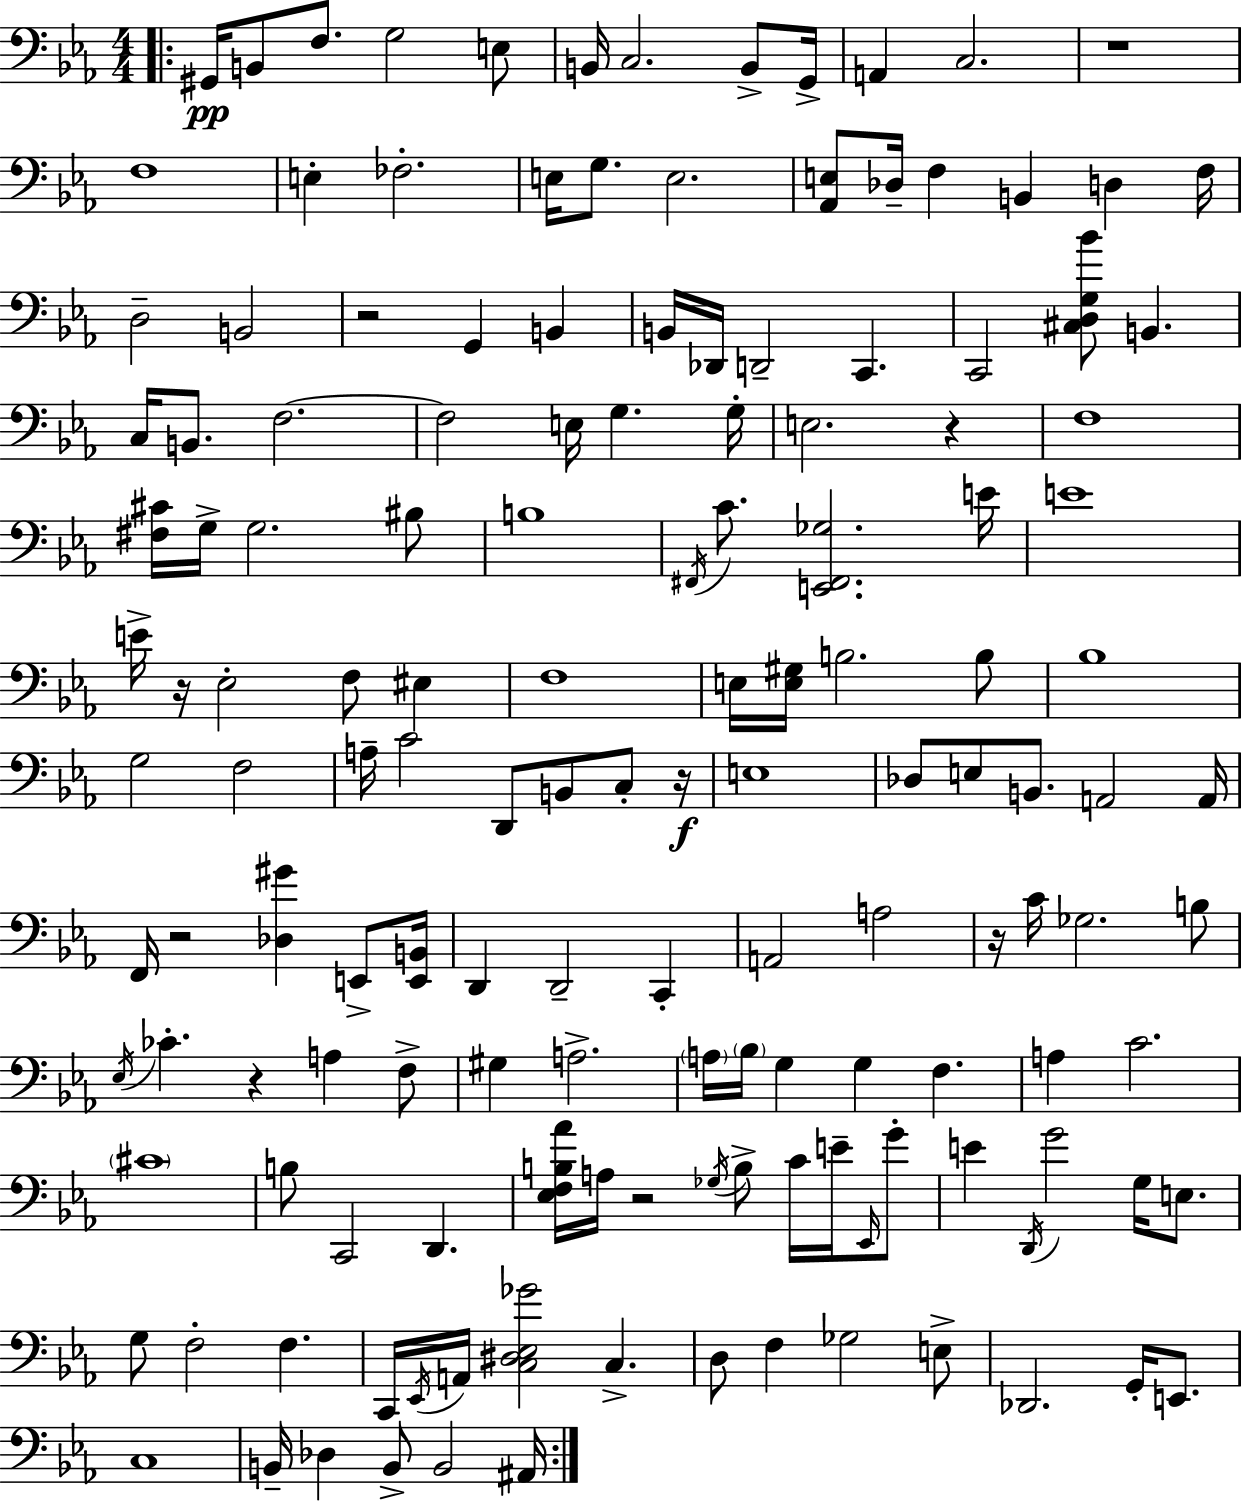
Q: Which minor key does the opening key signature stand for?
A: C minor